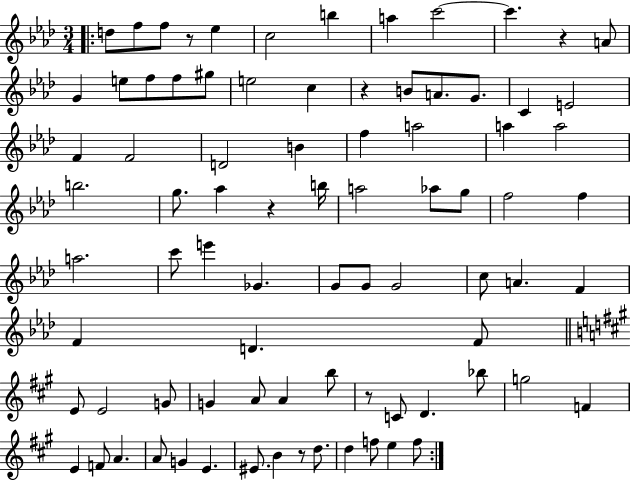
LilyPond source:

{
  \clef treble
  \numericTimeSignature
  \time 3/4
  \key aes \major
  \repeat volta 2 { \bar ".|:" d''8 f''8 f''8 r8 ees''4 | c''2 b''4 | a''4 c'''2~ | c'''4. r4 a'8 | \break g'4 e''8 f''8 f''8 gis''8 | e''2 c''4 | r4 b'8 a'8. g'8. | c'4 e'2 | \break f'4 f'2 | d'2 b'4 | f''4 a''2 | a''4 a''2 | \break b''2. | g''8. aes''4 r4 b''16 | a''2 aes''8 g''8 | f''2 f''4 | \break a''2. | c'''8 e'''4 ges'4. | g'8 g'8 g'2 | c''8 a'4. f'4 | \break f'4 d'4. f'8 | \bar "||" \break \key a \major e'8 e'2 g'8 | g'4 a'8 a'4 b''8 | r8 c'8 d'4. bes''8 | g''2 f'4 | \break e'4 f'8 a'4. | a'8 g'4 e'4. | eis'8. b'4 r8 d''8. | d''4 f''8 e''4 f''8 | \break }
}